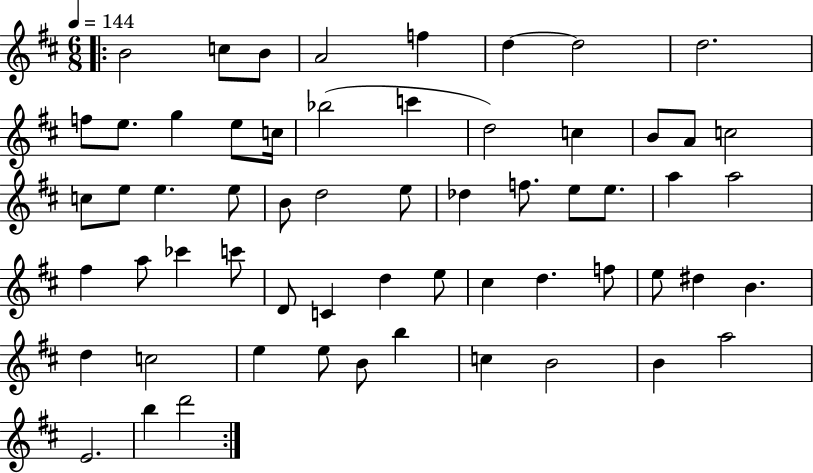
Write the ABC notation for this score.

X:1
T:
M:6/8
L:1/8
Q:1/4=144
K:D
|: B4 =c B | A4 =f2 | d2- d4 | d6 |
=f e3/2 g2 e =c/2 | (_b4 =c'2 | d4) =c2 | B A =c4 |
=c e e3 e | B d4 e | _d2 =f3/2 e e3/2 | a2 a4 |
f2 a _c'2 =c' | D =C2 d2 e | c2 d3 =f | e ^d2 B3 |
d2 =c4 | e2 e B b2 | =c2 B4 | B2 a4 |
E6 | b2 d'4 :|